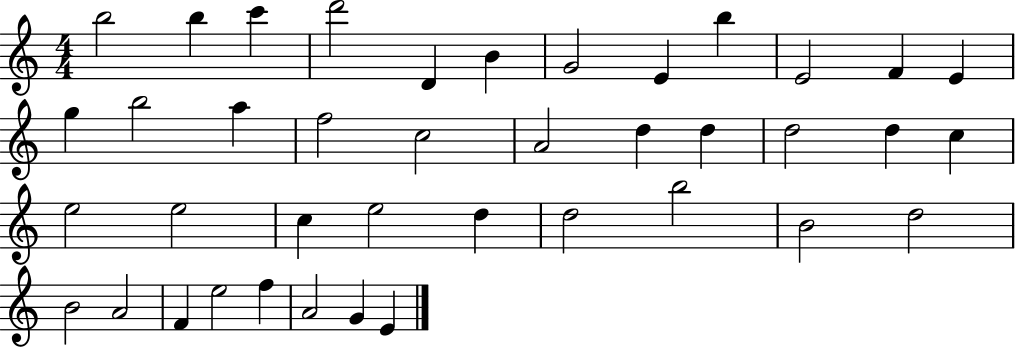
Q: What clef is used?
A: treble